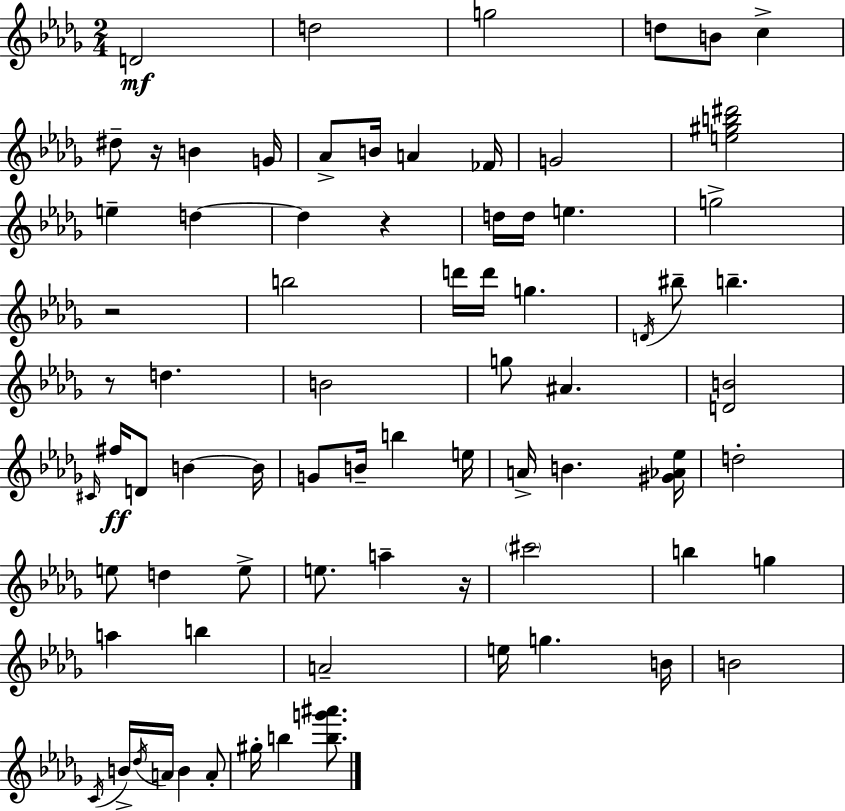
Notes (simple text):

D4/h D5/h G5/h D5/e B4/e C5/q D#5/e R/s B4/q G4/s Ab4/e B4/s A4/q Fb4/s G4/h [E5,G#5,B5,D#6]/h E5/q D5/q D5/q R/q D5/s D5/s E5/q. G5/h R/h B5/h D6/s D6/s G5/q. {D4/s} B#5/e B5/q. R/e D5/q. B4/h G5/e A#4/q. [D4,B4]/h {C#4/s} F#5/s D4/e B4/q B4/s G4/e B4/s B5/q E5/s A4/s B4/q. [G#4,Ab4,Eb5]/s D5/h E5/e D5/q E5/e E5/e. A5/q R/s C#6/h B5/q G5/q A5/q B5/q A4/h E5/s G5/q. B4/s B4/h {C4/s} B4/s {Db5/s} A4/s B4/q A4/e G#5/s B5/q [B5,G6,A#6]/e.